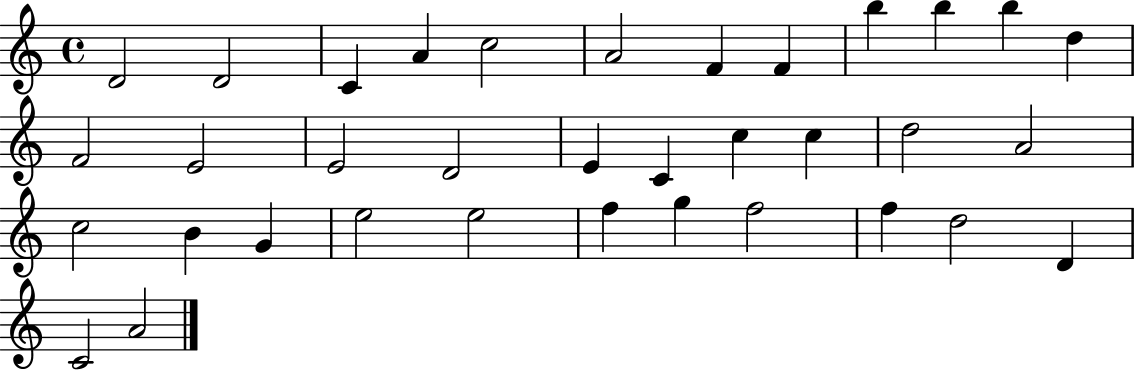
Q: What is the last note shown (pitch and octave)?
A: A4